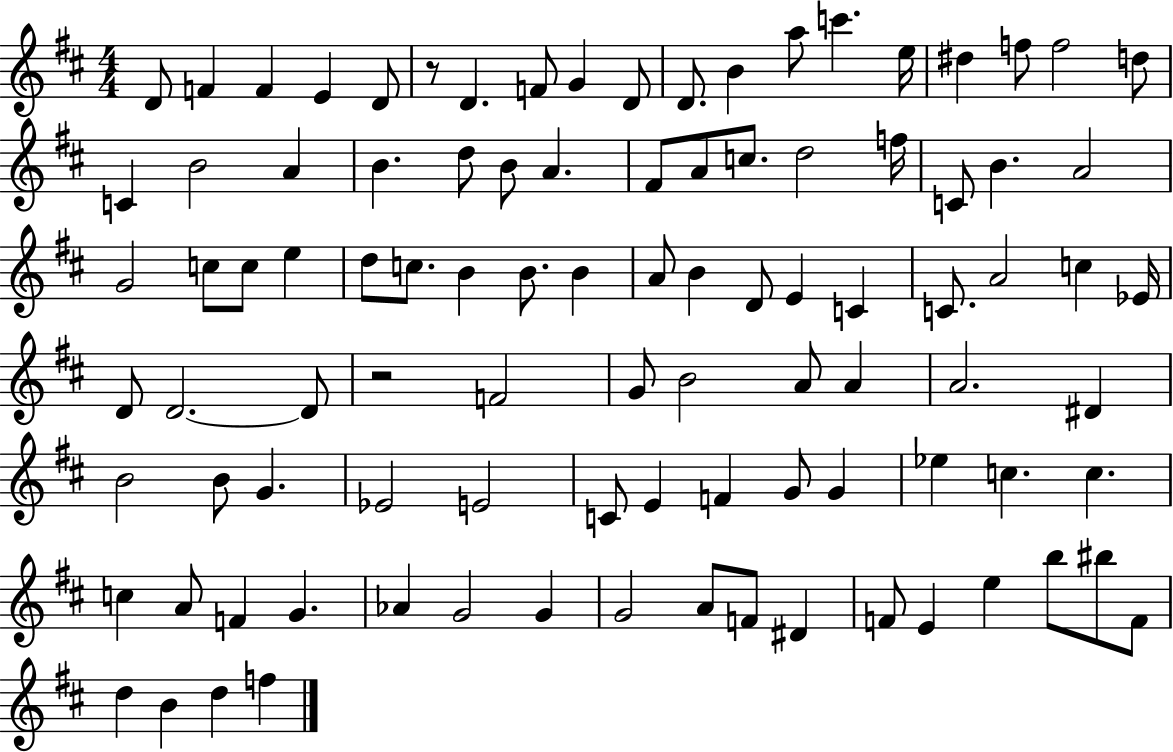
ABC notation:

X:1
T:
M:4/4
L:1/8
K:D
D =F2 =F2 E2 D | z D3 =F G2 D | D3/2 B2 a =c'3 e/2 | ^d2 =f =f4 =d |
=C2 B4 A2 | B3 d B A3 | F A =c3/2 d4 =f/2 | =C B3 A4 |
G4 =c =c e2 | d =c3/2 B2 B3/2 B2 | A B2 D E2 =C2 | =C3/2 A4 =c2 _E/2 |
D D6- D | z4 =F4 | G B4 A A2 | A6 ^D2 |
B4 B G3 | _E4 =E4 | =C E2 =F2 G G2 | _e2 =c3 =c3 |
=c2 A =F2 G3 | _A2 G4 G2 | G4 A =F ^D2 | =F E2 e2 b ^b =F |
d2 B2 d2 =f2 |]